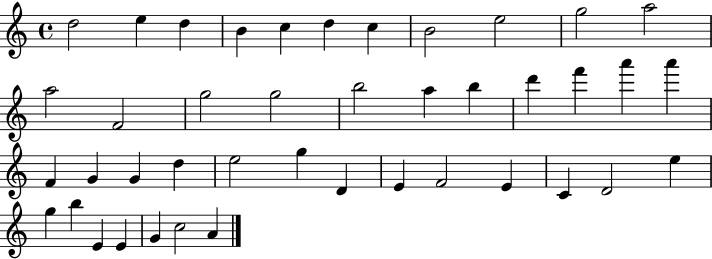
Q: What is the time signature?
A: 4/4